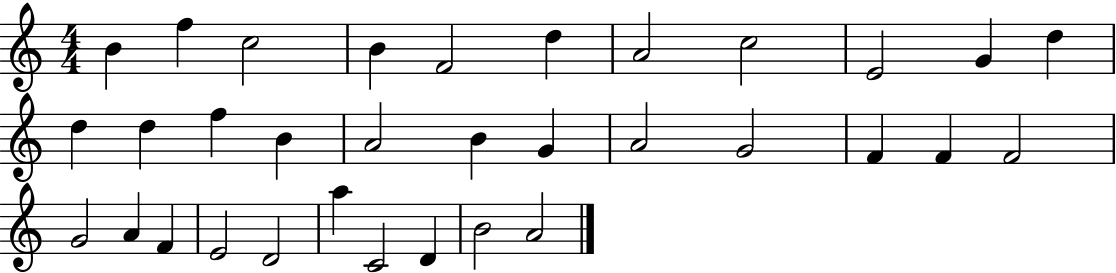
B4/q F5/q C5/h B4/q F4/h D5/q A4/h C5/h E4/h G4/q D5/q D5/q D5/q F5/q B4/q A4/h B4/q G4/q A4/h G4/h F4/q F4/q F4/h G4/h A4/q F4/q E4/h D4/h A5/q C4/h D4/q B4/h A4/h